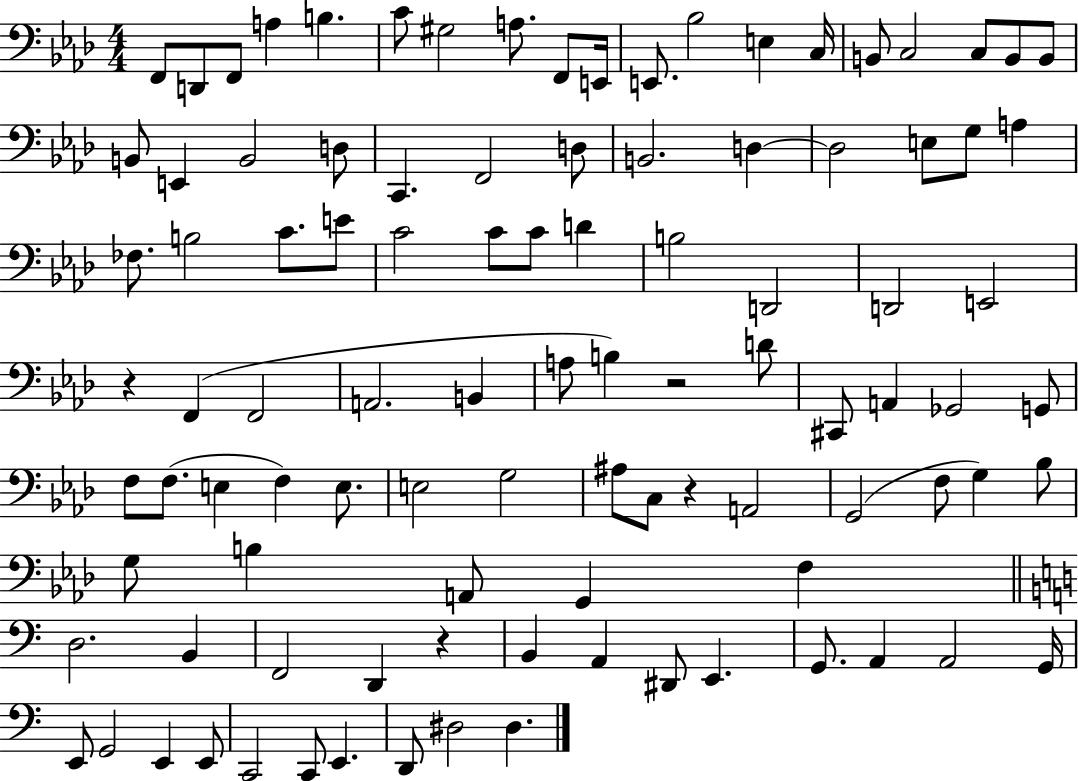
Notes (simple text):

F2/e D2/e F2/e A3/q B3/q. C4/e G#3/h A3/e. F2/e E2/s E2/e. Bb3/h E3/q C3/s B2/e C3/h C3/e B2/e B2/e B2/e E2/q B2/h D3/e C2/q. F2/h D3/e B2/h. D3/q D3/h E3/e G3/e A3/q Fb3/e. B3/h C4/e. E4/e C4/h C4/e C4/e D4/q B3/h D2/h D2/h E2/h R/q F2/q F2/h A2/h. B2/q A3/e B3/q R/h D4/e C#2/e A2/q Gb2/h G2/e F3/e F3/e. E3/q F3/q E3/e. E3/h G3/h A#3/e C3/e R/q A2/h G2/h F3/e G3/q Bb3/e G3/e B3/q A2/e G2/q F3/q D3/h. B2/q F2/h D2/q R/q B2/q A2/q D#2/e E2/q. G2/e. A2/q A2/h G2/s E2/e G2/h E2/q E2/e C2/h C2/e E2/q. D2/e D#3/h D#3/q.